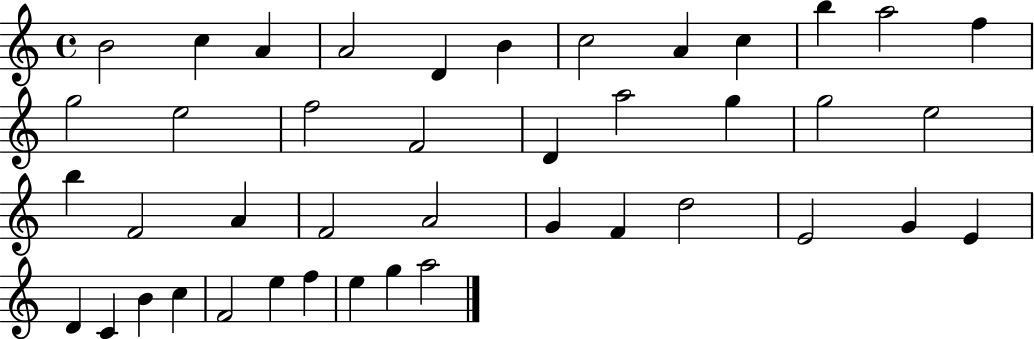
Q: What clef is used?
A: treble